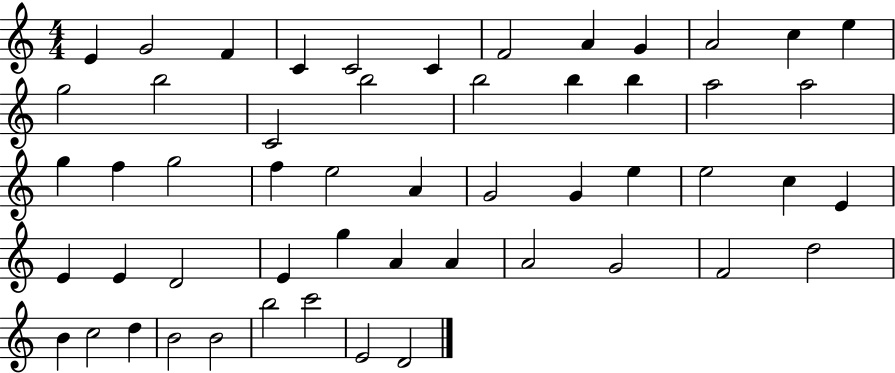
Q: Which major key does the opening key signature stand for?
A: C major